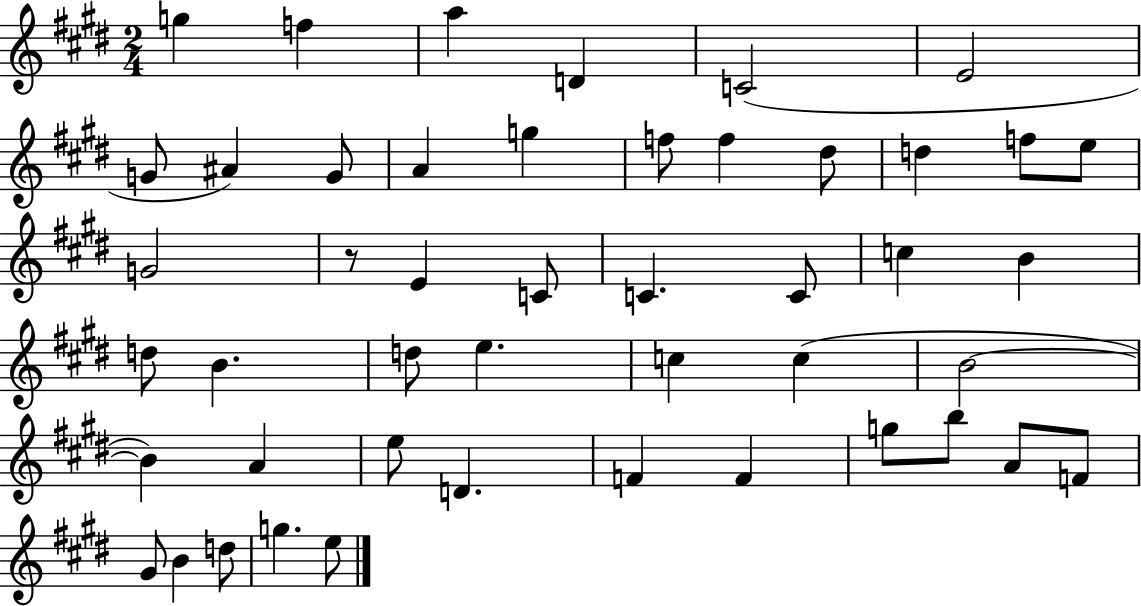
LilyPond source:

{
  \clef treble
  \numericTimeSignature
  \time 2/4
  \key e \major
  g''4 f''4 | a''4 d'4 | c'2( | e'2 | \break g'8 ais'4) g'8 | a'4 g''4 | f''8 f''4 dis''8 | d''4 f''8 e''8 | \break g'2 | r8 e'4 c'8 | c'4. c'8 | c''4 b'4 | \break d''8 b'4. | d''8 e''4. | c''4 c''4( | b'2~ | \break b'4) a'4 | e''8 d'4. | f'4 f'4 | g''8 b''8 a'8 f'8 | \break gis'8 b'4 d''8 | g''4. e''8 | \bar "|."
}